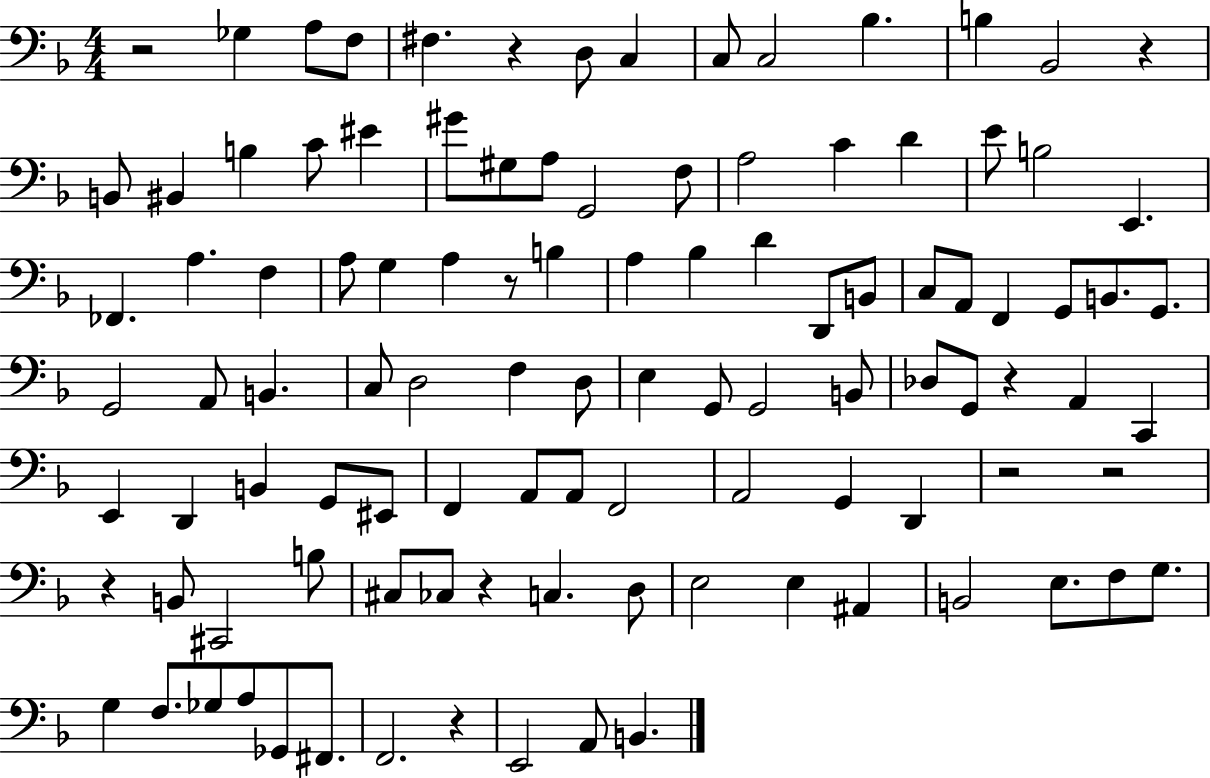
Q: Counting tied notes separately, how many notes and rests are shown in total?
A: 106